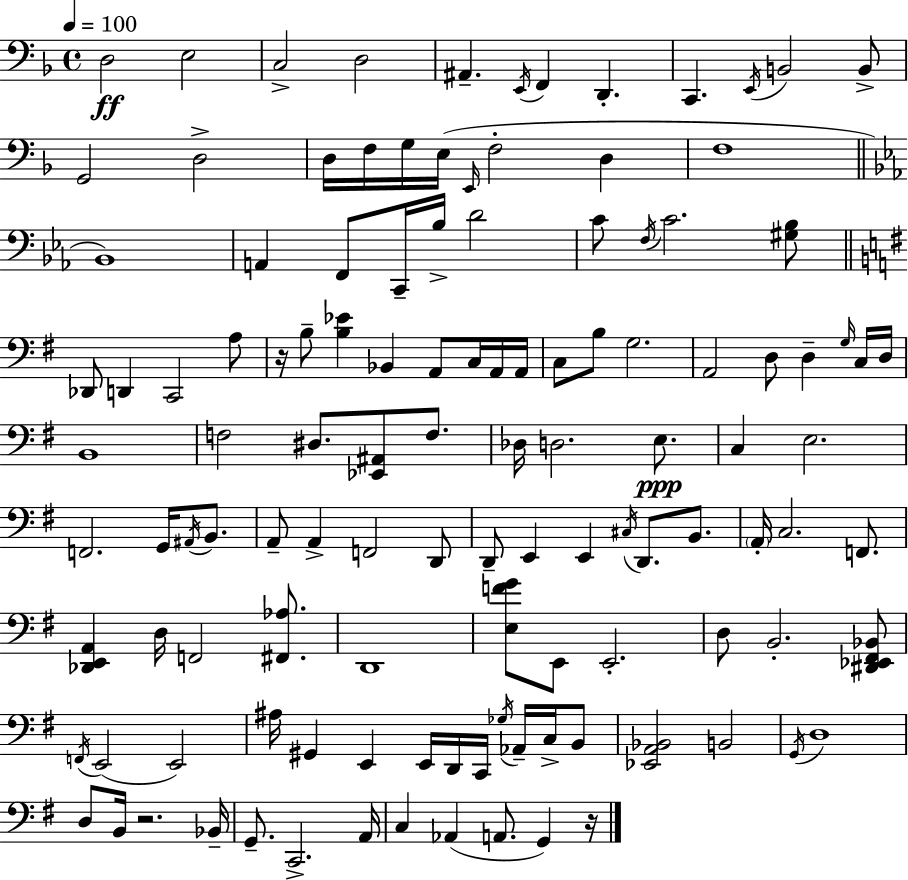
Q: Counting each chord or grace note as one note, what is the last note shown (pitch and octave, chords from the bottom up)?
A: G2